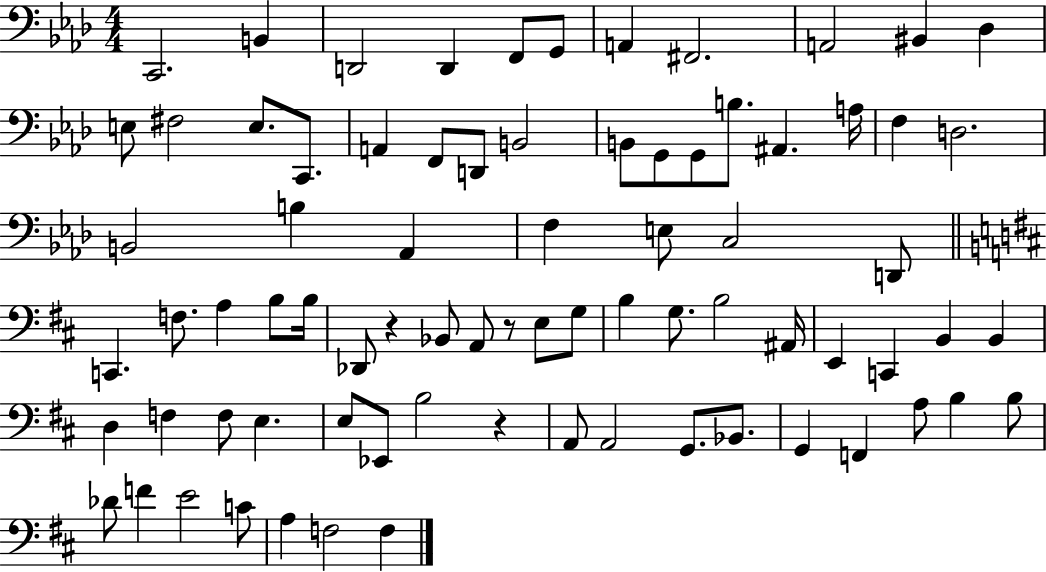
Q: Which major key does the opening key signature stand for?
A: Ab major